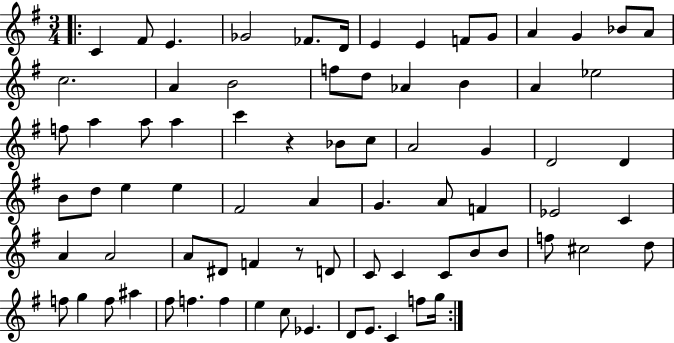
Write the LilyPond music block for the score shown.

{
  \clef treble
  \numericTimeSignature
  \time 3/4
  \key g \major
  \repeat volta 2 { \bar ".|:" c'4 fis'8 e'4. | ges'2 fes'8. d'16 | e'4 e'4 f'8 g'8 | a'4 g'4 bes'8 a'8 | \break c''2. | a'4 b'2 | f''8 d''8 aes'4 b'4 | a'4 ees''2 | \break f''8 a''4 a''8 a''4 | c'''4 r4 bes'8 c''8 | a'2 g'4 | d'2 d'4 | \break b'8 d''8 e''4 e''4 | fis'2 a'4 | g'4. a'8 f'4 | ees'2 c'4 | \break a'4 a'2 | a'8 dis'8 f'4 r8 d'8 | c'8 c'4 c'8 b'8 b'8 | f''8 cis''2 d''8 | \break f''8 g''4 f''8 ais''4 | fis''8 f''4. f''4 | e''4 c''8 ees'4. | d'8 e'8. c'4 f''8 g''16 | \break }
}